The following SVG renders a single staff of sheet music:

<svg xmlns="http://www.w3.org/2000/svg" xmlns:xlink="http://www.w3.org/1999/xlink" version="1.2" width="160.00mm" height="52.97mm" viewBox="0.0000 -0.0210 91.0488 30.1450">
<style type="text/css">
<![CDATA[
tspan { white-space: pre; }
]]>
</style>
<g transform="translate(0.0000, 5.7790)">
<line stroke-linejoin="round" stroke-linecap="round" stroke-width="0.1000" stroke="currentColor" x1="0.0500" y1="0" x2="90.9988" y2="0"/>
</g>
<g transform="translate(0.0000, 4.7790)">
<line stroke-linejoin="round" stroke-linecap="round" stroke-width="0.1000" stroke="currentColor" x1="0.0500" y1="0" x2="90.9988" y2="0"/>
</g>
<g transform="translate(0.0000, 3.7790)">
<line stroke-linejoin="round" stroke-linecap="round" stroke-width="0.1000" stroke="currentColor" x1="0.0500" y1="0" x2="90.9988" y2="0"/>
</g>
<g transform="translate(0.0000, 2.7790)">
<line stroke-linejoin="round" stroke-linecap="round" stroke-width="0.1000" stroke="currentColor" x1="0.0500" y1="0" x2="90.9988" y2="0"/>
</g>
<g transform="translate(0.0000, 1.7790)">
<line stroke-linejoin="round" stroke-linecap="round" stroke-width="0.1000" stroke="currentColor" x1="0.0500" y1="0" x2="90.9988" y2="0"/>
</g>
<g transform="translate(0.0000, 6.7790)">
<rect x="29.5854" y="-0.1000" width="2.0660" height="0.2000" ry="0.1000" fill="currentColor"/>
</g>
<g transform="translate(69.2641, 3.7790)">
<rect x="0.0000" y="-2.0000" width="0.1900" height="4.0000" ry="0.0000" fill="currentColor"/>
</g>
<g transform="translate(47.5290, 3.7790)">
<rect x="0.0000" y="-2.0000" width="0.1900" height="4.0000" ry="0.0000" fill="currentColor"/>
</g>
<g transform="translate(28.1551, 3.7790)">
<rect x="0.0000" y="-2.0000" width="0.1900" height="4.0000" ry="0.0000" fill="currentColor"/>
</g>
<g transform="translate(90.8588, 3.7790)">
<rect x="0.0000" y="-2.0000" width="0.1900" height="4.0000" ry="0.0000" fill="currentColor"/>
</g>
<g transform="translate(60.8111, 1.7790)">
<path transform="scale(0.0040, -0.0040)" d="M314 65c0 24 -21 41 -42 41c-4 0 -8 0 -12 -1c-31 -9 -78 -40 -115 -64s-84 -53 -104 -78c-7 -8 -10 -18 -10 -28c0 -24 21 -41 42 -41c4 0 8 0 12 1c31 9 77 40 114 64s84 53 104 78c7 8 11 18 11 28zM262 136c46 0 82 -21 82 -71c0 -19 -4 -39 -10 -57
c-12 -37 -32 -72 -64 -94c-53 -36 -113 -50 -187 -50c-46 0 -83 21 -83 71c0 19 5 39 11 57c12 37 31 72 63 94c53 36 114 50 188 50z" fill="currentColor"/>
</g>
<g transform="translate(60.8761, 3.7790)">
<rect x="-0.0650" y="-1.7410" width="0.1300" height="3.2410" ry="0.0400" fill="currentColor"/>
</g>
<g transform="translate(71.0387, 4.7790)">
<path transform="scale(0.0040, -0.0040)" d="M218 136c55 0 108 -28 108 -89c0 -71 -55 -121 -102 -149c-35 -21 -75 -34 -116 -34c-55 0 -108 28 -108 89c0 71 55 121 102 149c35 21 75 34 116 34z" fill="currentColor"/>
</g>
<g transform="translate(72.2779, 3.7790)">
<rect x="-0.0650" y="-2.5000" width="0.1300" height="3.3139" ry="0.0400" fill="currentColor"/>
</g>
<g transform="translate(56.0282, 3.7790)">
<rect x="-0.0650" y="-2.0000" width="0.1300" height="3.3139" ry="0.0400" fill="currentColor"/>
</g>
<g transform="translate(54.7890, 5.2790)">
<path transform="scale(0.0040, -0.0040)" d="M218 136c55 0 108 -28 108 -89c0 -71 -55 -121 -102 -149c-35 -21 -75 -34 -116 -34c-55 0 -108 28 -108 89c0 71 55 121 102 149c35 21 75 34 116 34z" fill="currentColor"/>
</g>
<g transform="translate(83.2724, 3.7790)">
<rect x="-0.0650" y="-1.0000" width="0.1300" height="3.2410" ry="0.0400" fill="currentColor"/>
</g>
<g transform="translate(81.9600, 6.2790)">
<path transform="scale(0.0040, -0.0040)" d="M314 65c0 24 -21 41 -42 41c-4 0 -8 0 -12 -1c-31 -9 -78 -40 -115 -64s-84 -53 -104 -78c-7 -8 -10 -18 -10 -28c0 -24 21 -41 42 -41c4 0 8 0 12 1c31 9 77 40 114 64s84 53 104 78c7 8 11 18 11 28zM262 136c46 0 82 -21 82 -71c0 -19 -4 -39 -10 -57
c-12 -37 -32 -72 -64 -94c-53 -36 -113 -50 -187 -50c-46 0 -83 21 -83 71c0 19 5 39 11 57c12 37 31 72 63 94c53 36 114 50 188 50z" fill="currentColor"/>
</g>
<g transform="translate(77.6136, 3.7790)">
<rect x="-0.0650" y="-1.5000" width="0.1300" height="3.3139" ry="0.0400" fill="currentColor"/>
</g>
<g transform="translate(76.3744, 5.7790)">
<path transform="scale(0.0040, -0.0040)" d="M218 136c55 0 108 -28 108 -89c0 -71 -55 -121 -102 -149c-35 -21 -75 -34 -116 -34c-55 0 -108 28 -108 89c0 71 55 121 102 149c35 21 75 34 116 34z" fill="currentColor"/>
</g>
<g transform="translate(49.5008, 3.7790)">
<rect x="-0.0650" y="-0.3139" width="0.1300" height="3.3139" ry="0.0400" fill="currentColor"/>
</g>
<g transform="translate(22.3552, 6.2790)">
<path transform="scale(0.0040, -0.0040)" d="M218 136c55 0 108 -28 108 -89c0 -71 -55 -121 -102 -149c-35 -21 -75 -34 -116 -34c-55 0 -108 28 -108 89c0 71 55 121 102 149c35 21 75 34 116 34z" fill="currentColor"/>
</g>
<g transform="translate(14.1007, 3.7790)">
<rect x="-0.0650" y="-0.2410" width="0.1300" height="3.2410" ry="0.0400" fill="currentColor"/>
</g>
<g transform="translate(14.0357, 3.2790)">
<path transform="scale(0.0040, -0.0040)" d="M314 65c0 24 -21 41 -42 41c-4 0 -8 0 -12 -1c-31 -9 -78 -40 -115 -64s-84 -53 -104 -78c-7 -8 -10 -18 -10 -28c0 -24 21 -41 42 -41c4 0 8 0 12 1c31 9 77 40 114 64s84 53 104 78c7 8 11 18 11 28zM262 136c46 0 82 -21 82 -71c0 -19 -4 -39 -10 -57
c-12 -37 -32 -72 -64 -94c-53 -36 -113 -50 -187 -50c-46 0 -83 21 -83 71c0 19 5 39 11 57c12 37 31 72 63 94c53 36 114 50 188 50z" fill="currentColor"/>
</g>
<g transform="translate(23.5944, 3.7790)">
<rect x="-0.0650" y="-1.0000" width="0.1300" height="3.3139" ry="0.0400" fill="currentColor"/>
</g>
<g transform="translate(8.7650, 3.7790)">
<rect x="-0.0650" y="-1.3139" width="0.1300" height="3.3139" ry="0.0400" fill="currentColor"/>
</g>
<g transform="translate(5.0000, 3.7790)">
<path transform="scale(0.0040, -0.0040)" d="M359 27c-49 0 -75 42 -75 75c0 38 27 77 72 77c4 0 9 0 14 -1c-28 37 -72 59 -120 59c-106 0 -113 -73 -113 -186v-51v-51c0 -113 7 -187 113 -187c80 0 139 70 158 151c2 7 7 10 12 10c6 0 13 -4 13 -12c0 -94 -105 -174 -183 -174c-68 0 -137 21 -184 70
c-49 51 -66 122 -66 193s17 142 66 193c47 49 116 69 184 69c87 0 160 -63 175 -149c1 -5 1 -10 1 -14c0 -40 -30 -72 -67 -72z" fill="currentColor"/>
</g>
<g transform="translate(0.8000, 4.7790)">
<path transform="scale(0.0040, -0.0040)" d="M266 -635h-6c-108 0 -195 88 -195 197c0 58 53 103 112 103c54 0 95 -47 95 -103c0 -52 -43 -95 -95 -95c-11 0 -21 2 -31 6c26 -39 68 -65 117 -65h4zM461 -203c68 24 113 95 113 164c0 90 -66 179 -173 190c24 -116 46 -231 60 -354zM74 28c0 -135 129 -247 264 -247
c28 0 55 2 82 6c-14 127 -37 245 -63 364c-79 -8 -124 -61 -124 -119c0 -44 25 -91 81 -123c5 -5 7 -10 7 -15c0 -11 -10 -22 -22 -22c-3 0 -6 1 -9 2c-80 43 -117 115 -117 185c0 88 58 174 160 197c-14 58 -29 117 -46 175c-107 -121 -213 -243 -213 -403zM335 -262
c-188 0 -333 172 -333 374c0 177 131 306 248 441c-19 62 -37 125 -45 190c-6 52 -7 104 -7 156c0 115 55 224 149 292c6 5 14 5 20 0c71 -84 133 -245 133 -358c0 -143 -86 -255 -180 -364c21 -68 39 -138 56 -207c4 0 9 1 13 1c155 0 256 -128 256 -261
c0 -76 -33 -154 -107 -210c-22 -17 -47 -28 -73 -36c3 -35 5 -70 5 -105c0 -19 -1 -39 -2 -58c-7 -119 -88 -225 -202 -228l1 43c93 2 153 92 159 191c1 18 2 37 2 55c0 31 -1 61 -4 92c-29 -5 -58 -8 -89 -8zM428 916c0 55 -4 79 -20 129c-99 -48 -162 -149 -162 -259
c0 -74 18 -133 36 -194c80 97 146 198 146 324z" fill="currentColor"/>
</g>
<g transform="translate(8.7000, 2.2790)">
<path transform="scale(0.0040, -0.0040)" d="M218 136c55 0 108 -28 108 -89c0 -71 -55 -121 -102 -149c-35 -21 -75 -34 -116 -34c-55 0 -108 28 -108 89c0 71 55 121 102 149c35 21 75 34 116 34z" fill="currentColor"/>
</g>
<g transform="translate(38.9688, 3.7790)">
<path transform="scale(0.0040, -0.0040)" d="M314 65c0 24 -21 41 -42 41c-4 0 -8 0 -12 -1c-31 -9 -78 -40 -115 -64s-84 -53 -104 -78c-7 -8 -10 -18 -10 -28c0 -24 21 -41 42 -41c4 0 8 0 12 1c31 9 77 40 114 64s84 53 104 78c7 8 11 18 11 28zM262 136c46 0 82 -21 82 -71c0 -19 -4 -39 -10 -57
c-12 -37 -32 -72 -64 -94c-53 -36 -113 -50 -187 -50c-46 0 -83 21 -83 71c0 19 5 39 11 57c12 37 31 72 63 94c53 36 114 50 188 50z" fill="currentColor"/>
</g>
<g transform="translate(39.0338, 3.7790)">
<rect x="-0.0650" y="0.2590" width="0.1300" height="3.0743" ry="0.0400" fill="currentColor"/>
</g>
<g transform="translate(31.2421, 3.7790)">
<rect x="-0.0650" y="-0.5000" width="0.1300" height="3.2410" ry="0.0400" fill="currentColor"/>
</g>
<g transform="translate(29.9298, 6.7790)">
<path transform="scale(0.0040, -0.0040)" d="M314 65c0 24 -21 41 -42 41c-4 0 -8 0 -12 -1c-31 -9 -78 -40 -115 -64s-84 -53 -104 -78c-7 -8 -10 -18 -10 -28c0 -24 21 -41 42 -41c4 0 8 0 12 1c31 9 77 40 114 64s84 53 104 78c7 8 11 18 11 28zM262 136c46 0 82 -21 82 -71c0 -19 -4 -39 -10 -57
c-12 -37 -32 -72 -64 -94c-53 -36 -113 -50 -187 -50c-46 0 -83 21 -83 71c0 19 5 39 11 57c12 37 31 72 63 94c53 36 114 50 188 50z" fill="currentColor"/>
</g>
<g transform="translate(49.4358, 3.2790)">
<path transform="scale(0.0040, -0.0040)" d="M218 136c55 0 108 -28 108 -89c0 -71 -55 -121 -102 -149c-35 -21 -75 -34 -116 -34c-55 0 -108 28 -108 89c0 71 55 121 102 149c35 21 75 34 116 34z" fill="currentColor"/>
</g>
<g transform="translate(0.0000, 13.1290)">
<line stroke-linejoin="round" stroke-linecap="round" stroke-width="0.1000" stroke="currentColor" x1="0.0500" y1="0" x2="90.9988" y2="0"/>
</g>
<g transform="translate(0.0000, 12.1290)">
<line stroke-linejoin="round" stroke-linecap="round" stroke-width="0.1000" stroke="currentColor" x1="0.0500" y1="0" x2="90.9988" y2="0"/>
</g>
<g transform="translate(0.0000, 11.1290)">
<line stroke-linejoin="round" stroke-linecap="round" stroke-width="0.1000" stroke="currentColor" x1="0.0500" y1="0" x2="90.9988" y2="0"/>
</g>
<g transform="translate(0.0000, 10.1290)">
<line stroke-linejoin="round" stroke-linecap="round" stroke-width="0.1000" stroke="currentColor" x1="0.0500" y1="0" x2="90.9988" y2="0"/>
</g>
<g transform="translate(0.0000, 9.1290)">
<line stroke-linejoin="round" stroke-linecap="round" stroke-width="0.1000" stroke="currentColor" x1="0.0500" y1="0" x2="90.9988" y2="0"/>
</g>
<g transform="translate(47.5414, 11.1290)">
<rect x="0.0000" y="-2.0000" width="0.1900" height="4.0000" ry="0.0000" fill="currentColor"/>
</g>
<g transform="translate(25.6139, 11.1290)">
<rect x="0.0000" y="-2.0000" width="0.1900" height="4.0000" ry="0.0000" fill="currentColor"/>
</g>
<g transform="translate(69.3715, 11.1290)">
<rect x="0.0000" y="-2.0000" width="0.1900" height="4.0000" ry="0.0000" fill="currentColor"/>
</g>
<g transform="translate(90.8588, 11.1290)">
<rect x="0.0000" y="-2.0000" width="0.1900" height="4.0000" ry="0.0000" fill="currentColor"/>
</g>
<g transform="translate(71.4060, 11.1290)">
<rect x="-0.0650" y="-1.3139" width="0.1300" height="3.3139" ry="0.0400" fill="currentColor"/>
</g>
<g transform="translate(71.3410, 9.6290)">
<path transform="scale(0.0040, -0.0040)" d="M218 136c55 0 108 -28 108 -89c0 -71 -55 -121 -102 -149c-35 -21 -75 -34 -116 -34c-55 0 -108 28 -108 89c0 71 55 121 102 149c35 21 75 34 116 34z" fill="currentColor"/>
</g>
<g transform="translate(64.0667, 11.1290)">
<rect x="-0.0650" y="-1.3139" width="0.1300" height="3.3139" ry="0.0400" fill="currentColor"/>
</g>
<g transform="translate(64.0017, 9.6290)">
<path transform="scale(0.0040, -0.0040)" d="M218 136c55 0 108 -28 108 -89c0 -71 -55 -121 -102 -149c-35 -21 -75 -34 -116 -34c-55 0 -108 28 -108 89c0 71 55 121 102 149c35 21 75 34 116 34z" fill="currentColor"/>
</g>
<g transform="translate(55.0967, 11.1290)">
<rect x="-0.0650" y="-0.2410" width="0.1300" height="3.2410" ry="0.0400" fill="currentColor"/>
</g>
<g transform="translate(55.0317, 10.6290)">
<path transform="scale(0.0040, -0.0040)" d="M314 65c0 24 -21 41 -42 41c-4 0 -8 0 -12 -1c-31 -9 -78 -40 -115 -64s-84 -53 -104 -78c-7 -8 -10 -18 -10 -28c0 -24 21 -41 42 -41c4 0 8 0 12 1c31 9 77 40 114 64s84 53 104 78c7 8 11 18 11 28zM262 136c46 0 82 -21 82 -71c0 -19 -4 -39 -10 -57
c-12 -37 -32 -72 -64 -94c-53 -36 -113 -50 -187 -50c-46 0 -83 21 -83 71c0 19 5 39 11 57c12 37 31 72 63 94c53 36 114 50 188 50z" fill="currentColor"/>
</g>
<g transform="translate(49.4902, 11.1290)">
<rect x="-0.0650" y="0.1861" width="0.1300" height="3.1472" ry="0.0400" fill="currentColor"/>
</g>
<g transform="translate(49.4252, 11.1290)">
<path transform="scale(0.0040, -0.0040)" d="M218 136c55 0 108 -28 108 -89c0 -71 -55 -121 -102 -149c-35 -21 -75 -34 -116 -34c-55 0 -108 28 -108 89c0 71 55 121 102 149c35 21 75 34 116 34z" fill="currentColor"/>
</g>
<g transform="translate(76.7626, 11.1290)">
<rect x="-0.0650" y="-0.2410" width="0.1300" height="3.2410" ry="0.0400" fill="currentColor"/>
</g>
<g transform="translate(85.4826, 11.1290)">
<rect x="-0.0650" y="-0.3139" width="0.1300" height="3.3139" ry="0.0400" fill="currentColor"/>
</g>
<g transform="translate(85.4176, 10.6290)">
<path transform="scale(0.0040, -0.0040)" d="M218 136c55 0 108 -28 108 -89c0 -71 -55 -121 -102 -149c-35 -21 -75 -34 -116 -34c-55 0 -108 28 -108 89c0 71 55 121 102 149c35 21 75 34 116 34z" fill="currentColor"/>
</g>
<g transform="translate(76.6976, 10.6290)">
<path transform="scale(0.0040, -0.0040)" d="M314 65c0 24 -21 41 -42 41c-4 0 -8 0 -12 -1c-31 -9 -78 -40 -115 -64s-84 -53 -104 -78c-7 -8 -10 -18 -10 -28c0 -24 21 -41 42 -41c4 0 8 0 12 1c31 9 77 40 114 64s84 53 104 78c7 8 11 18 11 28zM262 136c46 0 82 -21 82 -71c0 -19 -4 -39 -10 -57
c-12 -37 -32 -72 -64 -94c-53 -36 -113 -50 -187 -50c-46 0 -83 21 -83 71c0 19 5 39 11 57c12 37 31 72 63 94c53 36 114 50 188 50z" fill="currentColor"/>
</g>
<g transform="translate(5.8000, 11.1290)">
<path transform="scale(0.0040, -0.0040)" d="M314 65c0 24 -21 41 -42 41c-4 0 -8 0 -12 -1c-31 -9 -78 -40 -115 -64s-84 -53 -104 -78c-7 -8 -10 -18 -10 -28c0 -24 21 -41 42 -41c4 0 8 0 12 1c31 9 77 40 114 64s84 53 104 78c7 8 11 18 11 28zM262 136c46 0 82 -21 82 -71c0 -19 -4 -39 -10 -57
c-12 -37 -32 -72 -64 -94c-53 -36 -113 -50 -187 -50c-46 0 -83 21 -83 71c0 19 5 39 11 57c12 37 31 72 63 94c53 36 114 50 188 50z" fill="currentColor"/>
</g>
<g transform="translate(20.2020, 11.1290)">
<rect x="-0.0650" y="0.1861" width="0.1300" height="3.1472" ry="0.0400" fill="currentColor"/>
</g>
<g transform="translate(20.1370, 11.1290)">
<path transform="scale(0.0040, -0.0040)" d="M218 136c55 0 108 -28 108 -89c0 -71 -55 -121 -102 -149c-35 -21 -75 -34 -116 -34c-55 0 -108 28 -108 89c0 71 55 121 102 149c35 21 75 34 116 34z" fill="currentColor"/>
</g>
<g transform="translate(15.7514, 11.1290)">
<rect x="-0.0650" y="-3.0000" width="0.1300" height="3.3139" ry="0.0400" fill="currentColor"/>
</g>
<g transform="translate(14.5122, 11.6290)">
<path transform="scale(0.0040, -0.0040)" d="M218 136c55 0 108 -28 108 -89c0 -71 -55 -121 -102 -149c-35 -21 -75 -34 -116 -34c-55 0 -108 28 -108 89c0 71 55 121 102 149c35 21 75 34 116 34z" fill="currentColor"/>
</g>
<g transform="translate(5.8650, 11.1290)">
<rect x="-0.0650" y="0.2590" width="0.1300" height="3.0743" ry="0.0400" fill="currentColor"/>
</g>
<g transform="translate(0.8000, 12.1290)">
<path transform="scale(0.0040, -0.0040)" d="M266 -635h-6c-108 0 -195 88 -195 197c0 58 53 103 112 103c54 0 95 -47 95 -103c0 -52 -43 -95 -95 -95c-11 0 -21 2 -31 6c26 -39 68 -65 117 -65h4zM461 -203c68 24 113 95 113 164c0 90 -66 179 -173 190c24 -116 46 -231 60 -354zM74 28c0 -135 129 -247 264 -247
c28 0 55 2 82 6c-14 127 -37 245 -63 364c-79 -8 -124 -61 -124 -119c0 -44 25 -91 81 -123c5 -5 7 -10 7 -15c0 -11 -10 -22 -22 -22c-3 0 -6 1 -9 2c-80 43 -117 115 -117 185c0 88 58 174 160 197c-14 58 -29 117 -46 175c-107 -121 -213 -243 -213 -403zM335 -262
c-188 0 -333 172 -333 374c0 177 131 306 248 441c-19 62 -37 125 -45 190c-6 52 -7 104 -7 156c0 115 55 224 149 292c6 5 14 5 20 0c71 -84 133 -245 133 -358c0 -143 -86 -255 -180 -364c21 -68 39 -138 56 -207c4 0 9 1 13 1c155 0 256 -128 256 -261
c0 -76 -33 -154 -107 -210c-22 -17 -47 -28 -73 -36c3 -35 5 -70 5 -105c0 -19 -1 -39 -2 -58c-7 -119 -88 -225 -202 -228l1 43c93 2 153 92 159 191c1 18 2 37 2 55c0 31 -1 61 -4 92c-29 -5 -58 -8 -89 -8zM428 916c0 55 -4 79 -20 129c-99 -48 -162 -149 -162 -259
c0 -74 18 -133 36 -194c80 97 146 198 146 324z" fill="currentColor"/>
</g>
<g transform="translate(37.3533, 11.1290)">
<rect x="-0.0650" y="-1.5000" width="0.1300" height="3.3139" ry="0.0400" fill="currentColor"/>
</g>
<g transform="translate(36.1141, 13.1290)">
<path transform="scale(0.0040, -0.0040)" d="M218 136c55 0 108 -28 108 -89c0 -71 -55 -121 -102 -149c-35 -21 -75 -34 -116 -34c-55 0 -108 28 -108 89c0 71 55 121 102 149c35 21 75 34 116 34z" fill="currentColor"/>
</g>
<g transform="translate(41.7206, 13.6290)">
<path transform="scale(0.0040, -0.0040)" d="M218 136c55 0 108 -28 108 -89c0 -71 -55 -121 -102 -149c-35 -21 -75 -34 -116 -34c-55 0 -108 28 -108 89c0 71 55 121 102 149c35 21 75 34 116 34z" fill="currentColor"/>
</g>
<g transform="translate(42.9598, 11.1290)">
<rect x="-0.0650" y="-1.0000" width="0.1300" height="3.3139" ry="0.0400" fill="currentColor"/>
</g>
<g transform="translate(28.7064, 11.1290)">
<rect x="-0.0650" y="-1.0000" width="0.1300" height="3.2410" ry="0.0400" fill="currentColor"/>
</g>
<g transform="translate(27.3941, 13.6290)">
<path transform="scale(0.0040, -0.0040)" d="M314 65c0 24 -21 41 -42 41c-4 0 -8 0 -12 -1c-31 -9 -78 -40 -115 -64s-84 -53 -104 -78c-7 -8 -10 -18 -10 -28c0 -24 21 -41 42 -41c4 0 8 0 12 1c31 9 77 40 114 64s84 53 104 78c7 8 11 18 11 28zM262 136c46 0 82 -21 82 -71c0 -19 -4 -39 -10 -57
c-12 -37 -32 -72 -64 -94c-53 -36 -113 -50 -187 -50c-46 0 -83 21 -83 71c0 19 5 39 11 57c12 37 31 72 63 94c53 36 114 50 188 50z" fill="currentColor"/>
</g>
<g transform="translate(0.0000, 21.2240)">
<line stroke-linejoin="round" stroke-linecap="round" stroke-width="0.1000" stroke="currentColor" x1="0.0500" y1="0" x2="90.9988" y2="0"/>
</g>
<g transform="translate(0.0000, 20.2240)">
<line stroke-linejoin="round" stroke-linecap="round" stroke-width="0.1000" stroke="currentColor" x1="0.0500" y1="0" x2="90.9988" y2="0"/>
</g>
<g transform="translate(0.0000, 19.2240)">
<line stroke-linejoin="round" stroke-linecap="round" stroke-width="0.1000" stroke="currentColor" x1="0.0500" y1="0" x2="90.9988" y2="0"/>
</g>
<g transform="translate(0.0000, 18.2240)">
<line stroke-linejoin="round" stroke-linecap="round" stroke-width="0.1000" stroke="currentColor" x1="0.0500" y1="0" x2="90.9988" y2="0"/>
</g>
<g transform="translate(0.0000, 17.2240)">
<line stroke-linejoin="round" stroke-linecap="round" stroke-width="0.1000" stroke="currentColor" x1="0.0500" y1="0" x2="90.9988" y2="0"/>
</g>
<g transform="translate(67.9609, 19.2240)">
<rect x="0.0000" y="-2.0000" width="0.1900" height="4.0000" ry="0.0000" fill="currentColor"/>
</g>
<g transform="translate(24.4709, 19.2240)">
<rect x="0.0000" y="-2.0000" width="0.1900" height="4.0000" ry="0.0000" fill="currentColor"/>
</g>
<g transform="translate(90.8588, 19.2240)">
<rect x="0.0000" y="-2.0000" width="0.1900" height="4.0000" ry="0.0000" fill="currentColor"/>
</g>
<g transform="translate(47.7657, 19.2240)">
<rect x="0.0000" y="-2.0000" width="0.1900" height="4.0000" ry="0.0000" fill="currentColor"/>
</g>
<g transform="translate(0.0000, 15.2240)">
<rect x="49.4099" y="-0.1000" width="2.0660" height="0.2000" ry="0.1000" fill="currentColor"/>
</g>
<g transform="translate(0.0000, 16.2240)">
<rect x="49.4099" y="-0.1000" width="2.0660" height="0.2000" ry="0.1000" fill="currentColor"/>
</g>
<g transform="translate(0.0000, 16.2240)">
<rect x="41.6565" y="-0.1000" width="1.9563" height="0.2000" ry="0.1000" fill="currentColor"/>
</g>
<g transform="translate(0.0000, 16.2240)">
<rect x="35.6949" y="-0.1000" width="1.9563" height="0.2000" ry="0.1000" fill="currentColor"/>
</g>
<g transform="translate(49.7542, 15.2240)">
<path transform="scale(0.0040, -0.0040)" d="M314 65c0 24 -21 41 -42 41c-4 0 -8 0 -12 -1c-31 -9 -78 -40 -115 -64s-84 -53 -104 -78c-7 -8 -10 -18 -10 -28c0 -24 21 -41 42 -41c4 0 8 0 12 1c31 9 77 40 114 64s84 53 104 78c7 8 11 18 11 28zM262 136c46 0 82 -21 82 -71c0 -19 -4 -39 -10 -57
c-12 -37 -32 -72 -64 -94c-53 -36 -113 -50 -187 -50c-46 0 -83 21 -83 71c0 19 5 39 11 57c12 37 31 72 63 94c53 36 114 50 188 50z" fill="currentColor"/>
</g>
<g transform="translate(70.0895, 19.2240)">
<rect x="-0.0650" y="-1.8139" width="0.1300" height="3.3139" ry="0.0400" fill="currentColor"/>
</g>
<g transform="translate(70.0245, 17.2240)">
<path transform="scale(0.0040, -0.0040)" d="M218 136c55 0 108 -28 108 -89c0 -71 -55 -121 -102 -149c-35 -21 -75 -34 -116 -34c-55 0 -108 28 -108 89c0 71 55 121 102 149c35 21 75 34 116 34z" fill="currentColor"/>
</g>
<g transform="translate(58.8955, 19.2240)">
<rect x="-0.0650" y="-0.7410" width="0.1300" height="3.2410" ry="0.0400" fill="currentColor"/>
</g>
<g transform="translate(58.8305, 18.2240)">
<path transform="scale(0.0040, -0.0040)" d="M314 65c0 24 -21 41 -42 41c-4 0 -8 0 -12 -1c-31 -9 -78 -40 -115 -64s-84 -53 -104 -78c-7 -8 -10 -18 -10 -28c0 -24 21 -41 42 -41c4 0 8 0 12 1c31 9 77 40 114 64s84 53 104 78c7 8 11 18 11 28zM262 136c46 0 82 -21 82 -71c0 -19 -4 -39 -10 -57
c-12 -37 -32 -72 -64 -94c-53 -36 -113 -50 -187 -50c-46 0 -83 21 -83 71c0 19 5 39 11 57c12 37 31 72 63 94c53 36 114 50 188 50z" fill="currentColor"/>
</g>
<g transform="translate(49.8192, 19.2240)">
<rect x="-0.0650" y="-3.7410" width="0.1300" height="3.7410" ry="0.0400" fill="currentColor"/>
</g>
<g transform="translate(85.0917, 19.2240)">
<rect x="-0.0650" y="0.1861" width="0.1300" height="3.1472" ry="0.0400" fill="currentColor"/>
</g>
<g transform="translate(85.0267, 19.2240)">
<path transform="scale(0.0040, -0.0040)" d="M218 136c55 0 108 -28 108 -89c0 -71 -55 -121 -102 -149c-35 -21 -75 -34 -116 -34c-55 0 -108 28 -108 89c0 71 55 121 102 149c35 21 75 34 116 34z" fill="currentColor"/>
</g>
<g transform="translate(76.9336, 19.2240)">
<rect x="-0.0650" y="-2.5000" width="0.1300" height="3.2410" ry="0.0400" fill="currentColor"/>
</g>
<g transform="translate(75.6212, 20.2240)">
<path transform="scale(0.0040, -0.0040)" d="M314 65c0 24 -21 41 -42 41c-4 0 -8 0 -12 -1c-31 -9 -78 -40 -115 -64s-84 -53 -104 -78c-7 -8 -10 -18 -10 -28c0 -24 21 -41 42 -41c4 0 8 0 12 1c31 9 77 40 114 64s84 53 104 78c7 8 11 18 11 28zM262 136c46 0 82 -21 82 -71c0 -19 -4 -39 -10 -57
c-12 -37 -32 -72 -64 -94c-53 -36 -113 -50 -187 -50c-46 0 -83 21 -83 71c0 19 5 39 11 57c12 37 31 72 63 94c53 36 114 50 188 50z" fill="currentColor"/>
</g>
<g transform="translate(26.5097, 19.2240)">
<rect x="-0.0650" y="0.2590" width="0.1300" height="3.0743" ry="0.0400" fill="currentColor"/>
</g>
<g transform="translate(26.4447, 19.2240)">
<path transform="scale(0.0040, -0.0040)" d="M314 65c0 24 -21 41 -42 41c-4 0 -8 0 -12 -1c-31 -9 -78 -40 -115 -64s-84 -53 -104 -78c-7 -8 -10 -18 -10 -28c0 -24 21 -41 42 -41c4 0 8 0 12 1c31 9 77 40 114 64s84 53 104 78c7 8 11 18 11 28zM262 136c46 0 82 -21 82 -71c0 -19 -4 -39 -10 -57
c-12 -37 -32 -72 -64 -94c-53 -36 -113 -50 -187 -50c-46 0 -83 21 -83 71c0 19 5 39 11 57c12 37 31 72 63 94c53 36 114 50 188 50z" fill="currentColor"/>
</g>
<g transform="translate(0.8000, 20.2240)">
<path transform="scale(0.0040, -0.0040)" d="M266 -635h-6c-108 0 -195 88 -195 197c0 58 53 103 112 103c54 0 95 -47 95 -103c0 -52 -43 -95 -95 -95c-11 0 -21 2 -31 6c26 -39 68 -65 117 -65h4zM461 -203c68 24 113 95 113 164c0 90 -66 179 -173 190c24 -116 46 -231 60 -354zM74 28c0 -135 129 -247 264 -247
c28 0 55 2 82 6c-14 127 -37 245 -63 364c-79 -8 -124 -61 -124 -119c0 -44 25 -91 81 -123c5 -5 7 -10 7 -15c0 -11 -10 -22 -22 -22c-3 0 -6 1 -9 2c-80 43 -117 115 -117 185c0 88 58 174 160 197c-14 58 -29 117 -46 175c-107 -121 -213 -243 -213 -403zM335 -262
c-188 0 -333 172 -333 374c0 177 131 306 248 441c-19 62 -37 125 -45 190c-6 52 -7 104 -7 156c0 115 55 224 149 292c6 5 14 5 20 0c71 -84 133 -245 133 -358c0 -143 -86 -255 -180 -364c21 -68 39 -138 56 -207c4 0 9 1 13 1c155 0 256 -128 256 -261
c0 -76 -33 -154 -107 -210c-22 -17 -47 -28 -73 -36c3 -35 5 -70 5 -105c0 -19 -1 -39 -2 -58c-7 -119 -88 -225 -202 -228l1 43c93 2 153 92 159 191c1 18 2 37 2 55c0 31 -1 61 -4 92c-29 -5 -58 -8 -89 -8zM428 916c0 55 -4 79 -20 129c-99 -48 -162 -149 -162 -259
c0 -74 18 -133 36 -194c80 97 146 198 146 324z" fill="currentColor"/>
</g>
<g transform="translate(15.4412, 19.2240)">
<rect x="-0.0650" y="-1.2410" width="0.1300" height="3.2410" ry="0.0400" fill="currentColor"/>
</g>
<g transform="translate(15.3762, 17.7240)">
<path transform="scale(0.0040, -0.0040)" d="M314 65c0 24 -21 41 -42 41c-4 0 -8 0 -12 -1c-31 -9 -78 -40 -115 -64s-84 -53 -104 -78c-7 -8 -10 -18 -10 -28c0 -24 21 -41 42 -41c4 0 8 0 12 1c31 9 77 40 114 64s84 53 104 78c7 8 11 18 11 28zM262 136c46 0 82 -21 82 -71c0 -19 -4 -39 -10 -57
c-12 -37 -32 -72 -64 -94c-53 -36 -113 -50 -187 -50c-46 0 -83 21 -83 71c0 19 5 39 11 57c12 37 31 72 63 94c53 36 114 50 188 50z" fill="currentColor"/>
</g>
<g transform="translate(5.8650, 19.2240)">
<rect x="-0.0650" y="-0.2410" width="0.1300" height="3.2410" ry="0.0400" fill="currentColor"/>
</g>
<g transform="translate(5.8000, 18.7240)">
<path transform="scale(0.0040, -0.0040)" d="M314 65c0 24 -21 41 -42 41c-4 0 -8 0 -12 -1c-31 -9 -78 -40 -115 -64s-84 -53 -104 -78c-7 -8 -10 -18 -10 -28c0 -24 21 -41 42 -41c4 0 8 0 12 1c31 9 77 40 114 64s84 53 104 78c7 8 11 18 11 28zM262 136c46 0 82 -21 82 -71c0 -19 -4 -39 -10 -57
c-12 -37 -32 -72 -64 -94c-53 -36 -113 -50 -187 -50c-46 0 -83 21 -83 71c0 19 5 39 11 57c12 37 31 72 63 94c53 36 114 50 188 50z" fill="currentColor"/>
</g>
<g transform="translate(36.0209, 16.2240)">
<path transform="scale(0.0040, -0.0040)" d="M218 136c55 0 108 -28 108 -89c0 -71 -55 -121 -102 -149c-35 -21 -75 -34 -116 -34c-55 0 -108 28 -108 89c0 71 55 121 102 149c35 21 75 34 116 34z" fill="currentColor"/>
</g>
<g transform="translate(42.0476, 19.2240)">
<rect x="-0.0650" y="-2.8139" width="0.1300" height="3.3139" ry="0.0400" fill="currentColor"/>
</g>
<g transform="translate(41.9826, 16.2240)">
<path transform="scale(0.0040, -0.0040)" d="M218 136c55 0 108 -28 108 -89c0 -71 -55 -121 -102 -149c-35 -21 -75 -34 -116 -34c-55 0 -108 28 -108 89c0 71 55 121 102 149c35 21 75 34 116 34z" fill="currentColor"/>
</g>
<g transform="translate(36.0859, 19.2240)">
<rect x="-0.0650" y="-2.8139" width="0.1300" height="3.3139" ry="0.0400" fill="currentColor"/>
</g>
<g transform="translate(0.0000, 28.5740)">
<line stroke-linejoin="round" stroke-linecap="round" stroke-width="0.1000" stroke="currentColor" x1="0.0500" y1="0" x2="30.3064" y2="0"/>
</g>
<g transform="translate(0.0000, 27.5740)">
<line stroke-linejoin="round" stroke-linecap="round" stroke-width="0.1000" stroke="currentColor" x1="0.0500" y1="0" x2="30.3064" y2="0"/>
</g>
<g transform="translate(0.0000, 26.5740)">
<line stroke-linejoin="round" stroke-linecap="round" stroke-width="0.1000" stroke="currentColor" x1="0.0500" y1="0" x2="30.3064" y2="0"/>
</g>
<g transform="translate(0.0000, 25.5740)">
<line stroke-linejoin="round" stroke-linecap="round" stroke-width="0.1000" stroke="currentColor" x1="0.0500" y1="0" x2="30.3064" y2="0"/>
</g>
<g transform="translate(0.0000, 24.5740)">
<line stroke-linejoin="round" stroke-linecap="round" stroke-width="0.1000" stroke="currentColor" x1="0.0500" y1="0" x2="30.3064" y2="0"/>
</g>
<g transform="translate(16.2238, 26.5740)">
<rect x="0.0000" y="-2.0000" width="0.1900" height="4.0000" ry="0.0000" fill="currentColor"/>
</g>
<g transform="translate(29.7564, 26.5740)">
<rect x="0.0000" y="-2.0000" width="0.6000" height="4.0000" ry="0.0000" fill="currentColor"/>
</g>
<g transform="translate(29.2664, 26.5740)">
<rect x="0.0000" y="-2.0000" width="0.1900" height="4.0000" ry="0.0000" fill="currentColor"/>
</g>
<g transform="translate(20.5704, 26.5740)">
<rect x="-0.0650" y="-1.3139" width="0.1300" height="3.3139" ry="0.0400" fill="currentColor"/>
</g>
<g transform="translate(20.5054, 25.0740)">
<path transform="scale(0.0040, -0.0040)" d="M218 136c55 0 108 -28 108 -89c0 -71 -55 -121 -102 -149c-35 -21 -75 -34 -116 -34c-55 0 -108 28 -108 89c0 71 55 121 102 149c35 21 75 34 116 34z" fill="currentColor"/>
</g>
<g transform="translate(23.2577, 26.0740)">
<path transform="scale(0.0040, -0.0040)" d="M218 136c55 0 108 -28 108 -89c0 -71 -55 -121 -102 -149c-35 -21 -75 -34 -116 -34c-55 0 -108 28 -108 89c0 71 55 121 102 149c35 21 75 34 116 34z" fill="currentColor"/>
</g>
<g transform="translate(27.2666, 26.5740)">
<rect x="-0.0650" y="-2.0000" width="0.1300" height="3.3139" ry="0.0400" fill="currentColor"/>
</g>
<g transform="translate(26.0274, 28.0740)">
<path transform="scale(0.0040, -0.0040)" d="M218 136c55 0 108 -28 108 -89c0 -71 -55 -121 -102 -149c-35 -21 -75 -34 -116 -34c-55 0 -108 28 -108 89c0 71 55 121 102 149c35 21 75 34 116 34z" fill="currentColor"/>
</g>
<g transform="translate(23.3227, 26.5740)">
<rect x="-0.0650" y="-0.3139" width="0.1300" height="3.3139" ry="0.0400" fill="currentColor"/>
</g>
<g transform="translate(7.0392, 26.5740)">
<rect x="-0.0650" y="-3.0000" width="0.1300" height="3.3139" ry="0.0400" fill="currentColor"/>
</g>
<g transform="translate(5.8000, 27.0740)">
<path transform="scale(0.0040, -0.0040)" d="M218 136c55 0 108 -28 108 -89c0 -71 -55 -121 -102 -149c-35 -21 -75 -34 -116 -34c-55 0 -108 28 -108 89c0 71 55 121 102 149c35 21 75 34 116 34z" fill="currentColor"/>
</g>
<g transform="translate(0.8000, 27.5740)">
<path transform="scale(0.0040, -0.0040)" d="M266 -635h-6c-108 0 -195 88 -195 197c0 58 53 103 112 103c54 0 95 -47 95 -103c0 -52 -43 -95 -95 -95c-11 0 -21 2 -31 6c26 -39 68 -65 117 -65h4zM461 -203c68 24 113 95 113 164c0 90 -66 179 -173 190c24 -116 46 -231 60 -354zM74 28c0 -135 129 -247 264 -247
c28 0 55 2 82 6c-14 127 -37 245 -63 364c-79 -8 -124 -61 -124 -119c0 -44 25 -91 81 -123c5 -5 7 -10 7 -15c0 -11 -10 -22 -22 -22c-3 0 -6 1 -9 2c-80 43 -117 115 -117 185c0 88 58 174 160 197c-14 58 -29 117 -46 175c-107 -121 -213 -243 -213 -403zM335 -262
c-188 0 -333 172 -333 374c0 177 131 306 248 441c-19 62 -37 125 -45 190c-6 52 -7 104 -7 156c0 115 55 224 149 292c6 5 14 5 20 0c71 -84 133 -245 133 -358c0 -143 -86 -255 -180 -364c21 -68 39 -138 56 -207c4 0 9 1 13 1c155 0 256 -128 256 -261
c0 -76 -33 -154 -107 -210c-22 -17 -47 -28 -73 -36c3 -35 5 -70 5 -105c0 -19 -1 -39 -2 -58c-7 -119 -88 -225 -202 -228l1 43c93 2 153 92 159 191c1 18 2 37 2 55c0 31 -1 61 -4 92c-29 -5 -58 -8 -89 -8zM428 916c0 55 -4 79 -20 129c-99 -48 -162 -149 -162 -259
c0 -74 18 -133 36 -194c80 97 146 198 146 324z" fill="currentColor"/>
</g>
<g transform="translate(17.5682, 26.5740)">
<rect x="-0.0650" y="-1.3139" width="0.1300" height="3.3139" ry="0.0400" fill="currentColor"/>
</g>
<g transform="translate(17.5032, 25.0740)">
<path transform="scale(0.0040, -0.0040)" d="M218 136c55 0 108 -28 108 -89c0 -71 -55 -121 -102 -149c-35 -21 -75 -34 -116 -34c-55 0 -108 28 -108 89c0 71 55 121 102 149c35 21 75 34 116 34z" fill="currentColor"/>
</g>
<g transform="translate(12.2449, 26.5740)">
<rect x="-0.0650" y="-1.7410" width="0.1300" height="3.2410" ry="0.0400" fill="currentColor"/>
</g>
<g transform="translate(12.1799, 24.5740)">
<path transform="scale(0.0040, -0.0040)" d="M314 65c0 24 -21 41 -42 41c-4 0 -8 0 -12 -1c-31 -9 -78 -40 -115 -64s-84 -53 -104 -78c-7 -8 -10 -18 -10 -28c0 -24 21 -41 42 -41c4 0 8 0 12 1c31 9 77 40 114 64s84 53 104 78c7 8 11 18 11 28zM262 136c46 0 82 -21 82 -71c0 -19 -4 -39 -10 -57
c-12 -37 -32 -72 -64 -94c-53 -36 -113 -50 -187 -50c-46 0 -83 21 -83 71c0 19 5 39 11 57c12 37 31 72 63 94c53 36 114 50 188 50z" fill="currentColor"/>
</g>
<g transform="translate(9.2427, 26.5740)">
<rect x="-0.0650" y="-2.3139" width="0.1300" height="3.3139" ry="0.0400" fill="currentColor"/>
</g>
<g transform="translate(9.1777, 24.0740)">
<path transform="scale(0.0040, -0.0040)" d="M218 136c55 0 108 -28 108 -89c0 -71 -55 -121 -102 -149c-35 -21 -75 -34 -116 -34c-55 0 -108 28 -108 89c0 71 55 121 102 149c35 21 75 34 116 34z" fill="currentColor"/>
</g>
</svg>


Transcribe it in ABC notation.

X:1
T:
M:C
L:1/8
K:C
e2 c4 D2 | C4 B4 | c2 F2 f4 | G2 E2 D4 |
B4 A2 B2 | D4 E2 D2 | B2 c4 e2 | e2 c4 c2 |
c4 e4 | B4 a2 a2 | c'4 d4 | f2 G4 B2 |
A2 g2 f4 | e2 e2 c2 F2 |]